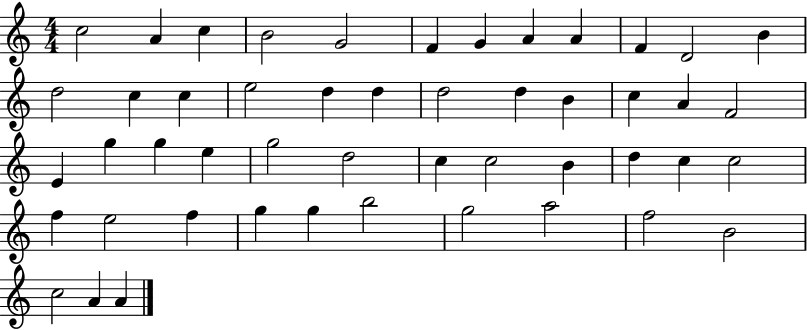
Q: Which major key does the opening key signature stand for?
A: C major